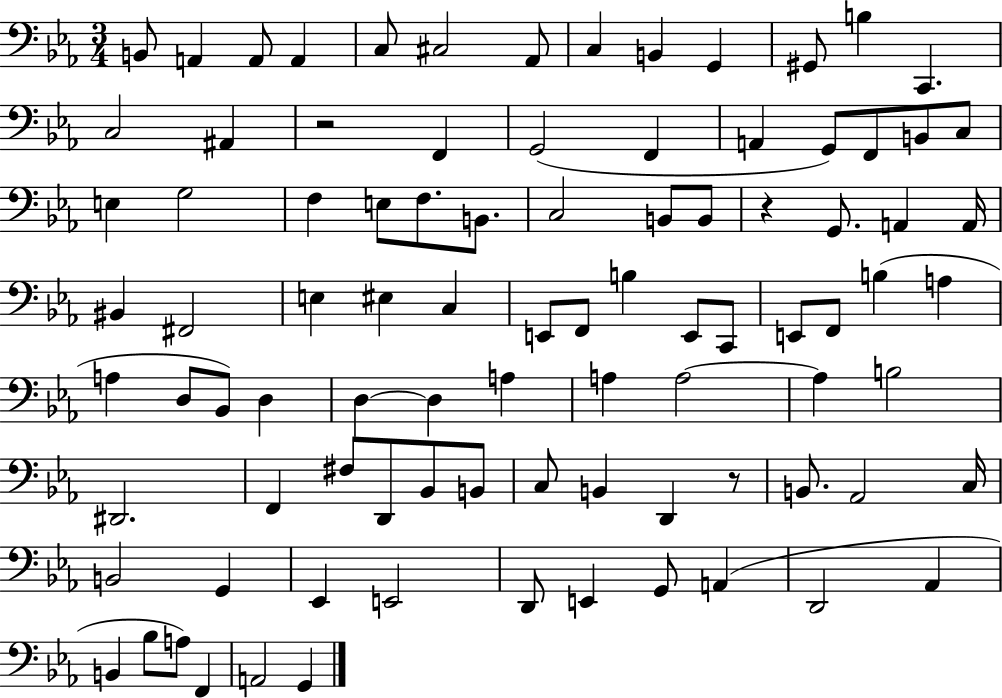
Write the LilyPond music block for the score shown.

{
  \clef bass
  \numericTimeSignature
  \time 3/4
  \key ees \major
  b,8 a,4 a,8 a,4 | c8 cis2 aes,8 | c4 b,4 g,4 | gis,8 b4 c,4. | \break c2 ais,4 | r2 f,4 | g,2( f,4 | a,4 g,8) f,8 b,8 c8 | \break e4 g2 | f4 e8 f8. b,8. | c2 b,8 b,8 | r4 g,8. a,4 a,16 | \break bis,4 fis,2 | e4 eis4 c4 | e,8 f,8 b4 e,8 c,8 | e,8 f,8 b4( a4 | \break a4 d8 bes,8) d4 | d4~ d4 a4 | a4 a2~ | a4 b2 | \break dis,2. | f,4 fis8 d,8 bes,8 b,8 | c8 b,4 d,4 r8 | b,8. aes,2 c16 | \break b,2 g,4 | ees,4 e,2 | d,8 e,4 g,8 a,4( | d,2 aes,4 | \break b,4 bes8 a8) f,4 | a,2 g,4 | \bar "|."
}